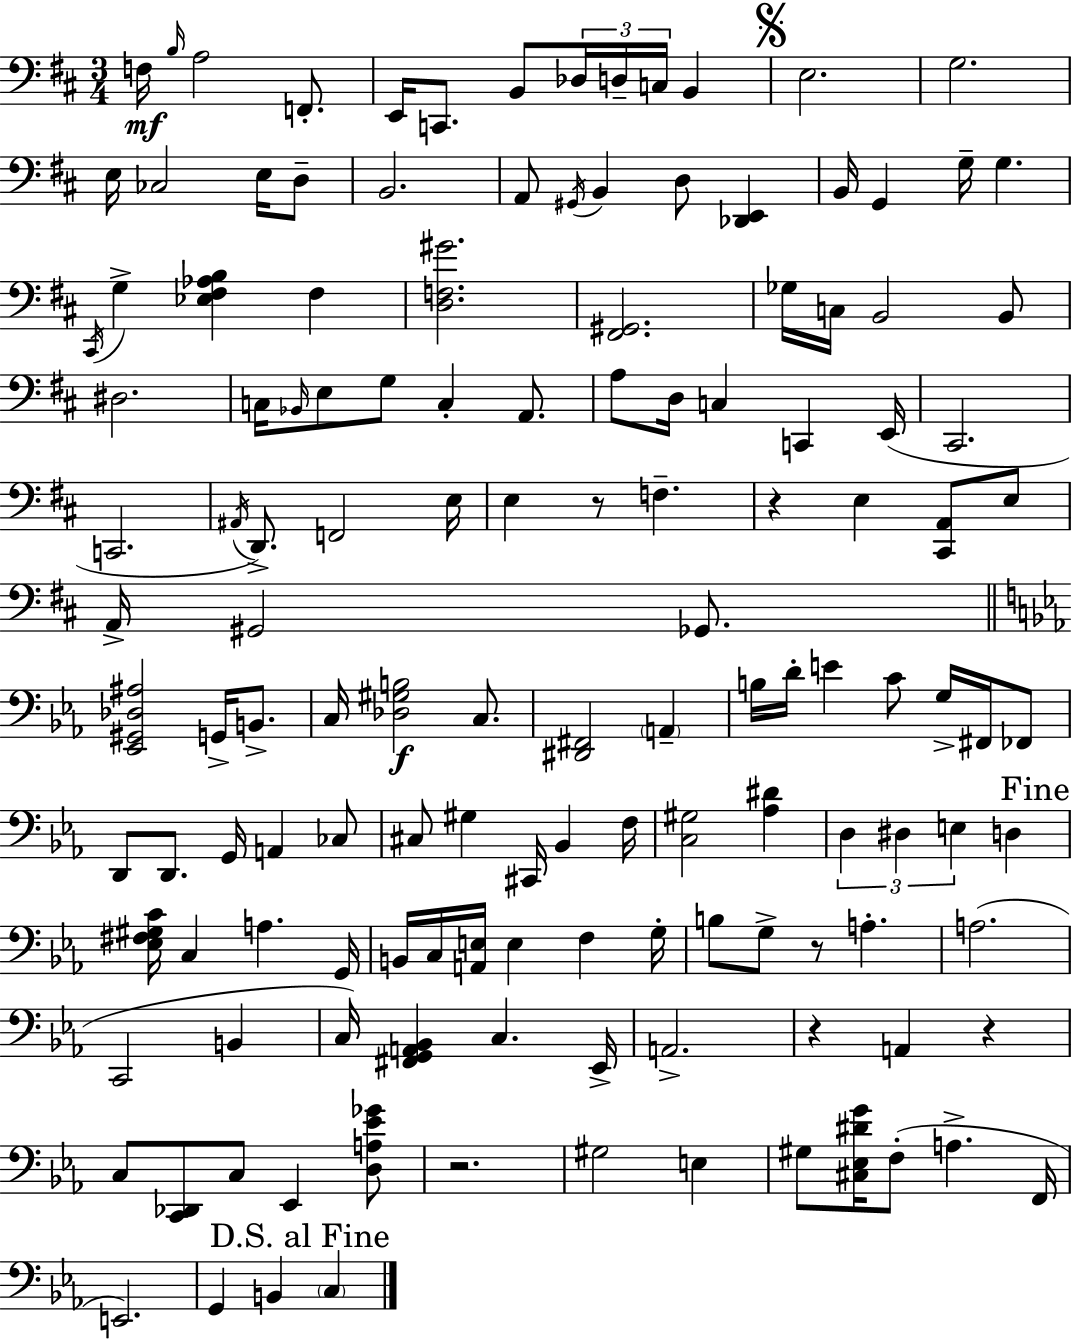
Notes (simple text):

F3/s {B3/s} A3/h F2/e. E2/s C2/e. B2/e 3(Db3/s D3/s C3/s) B2/q E3/h. G3/h. E3/s Cb3/h E3/s D3/e B2/h. A2/e {G#2/s} B2/q D3/e [Db2,E2]/q B2/s G2/q G3/s G3/q. {C#2/s} G3/q [Eb3,F#3,Ab3,B3]/q F#3/q [D3,F3,G#4]/h. [F#2,G#2]/h. Gb3/s C3/s B2/h B2/e D#3/h. C3/s {Bb2/s} E3/e G3/e C3/q A2/e. A3/e D3/s C3/q C2/q E2/s C#2/h. C2/h. {A#2/s} D2/e. F2/h E3/s E3/q R/e F3/q. R/q E3/q [C#2,A2]/e E3/e A2/s G#2/h Gb2/e. [Eb2,G#2,Db3,A#3]/h G2/s B2/e. C3/s [Db3,G#3,B3]/h C3/e. [D#2,F#2]/h A2/q B3/s D4/s E4/q C4/e G3/s F#2/s Fb2/e D2/e D2/e. G2/s A2/q Cb3/e C#3/e G#3/q C#2/s Bb2/q F3/s [C3,G#3]/h [Ab3,D#4]/q 3(D3/q D#3/q E3/q) D3/q [Eb3,F#3,G#3,C4]/s C3/q A3/q. G2/s B2/s C3/s [A2,E3]/s E3/q F3/q G3/s B3/e G3/e R/e A3/q. A3/h. C2/h B2/q C3/s [F#2,G2,A2,Bb2]/q C3/q. Eb2/s A2/h. R/q A2/q R/q C3/e [C2,Db2]/e C3/e Eb2/q [D3,A3,Eb4,Gb4]/e R/h. G#3/h E3/q G#3/e [C#3,Eb3,D#4,G4]/s F3/e A3/q. F2/s E2/h. G2/q B2/q C3/q